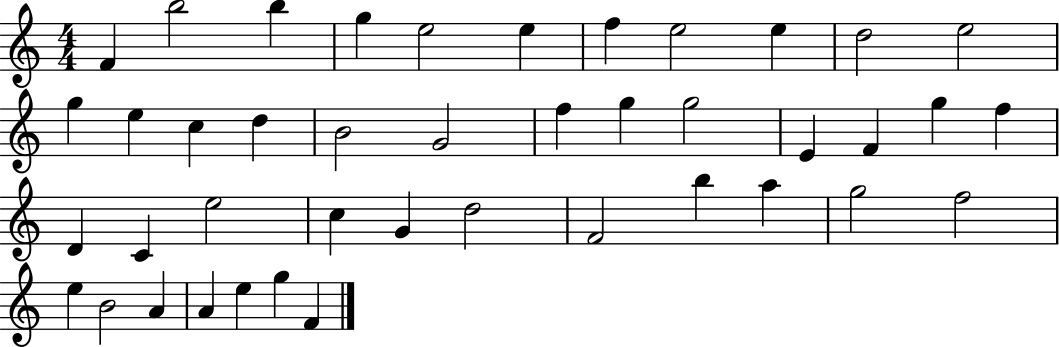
{
  \clef treble
  \numericTimeSignature
  \time 4/4
  \key c \major
  f'4 b''2 b''4 | g''4 e''2 e''4 | f''4 e''2 e''4 | d''2 e''2 | \break g''4 e''4 c''4 d''4 | b'2 g'2 | f''4 g''4 g''2 | e'4 f'4 g''4 f''4 | \break d'4 c'4 e''2 | c''4 g'4 d''2 | f'2 b''4 a''4 | g''2 f''2 | \break e''4 b'2 a'4 | a'4 e''4 g''4 f'4 | \bar "|."
}